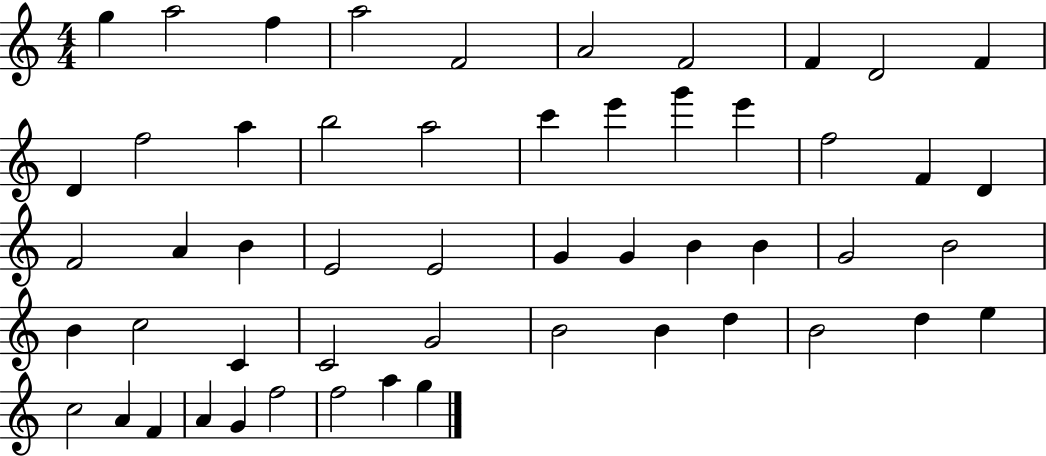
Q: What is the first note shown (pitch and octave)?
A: G5